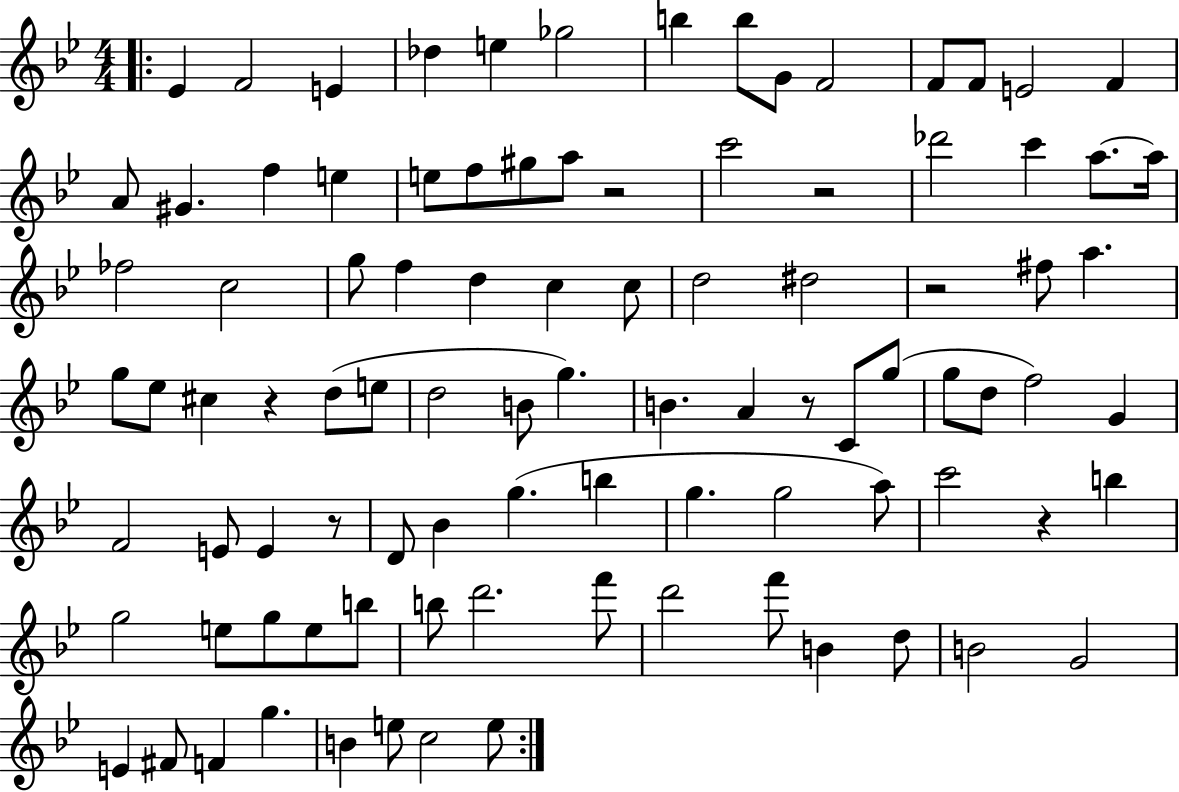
Eb4/q F4/h E4/q Db5/q E5/q Gb5/h B5/q B5/e G4/e F4/h F4/e F4/e E4/h F4/q A4/e G#4/q. F5/q E5/q E5/e F5/e G#5/e A5/e R/h C6/h R/h Db6/h C6/q A5/e. A5/s Fb5/h C5/h G5/e F5/q D5/q C5/q C5/e D5/h D#5/h R/h F#5/e A5/q. G5/e Eb5/e C#5/q R/q D5/e E5/e D5/h B4/e G5/q. B4/q. A4/q R/e C4/e G5/e G5/e D5/e F5/h G4/q F4/h E4/e E4/q R/e D4/e Bb4/q G5/q. B5/q G5/q. G5/h A5/e C6/h R/q B5/q G5/h E5/e G5/e E5/e B5/e B5/e D6/h. F6/e D6/h F6/e B4/q D5/e B4/h G4/h E4/q F#4/e F4/q G5/q. B4/q E5/e C5/h E5/e